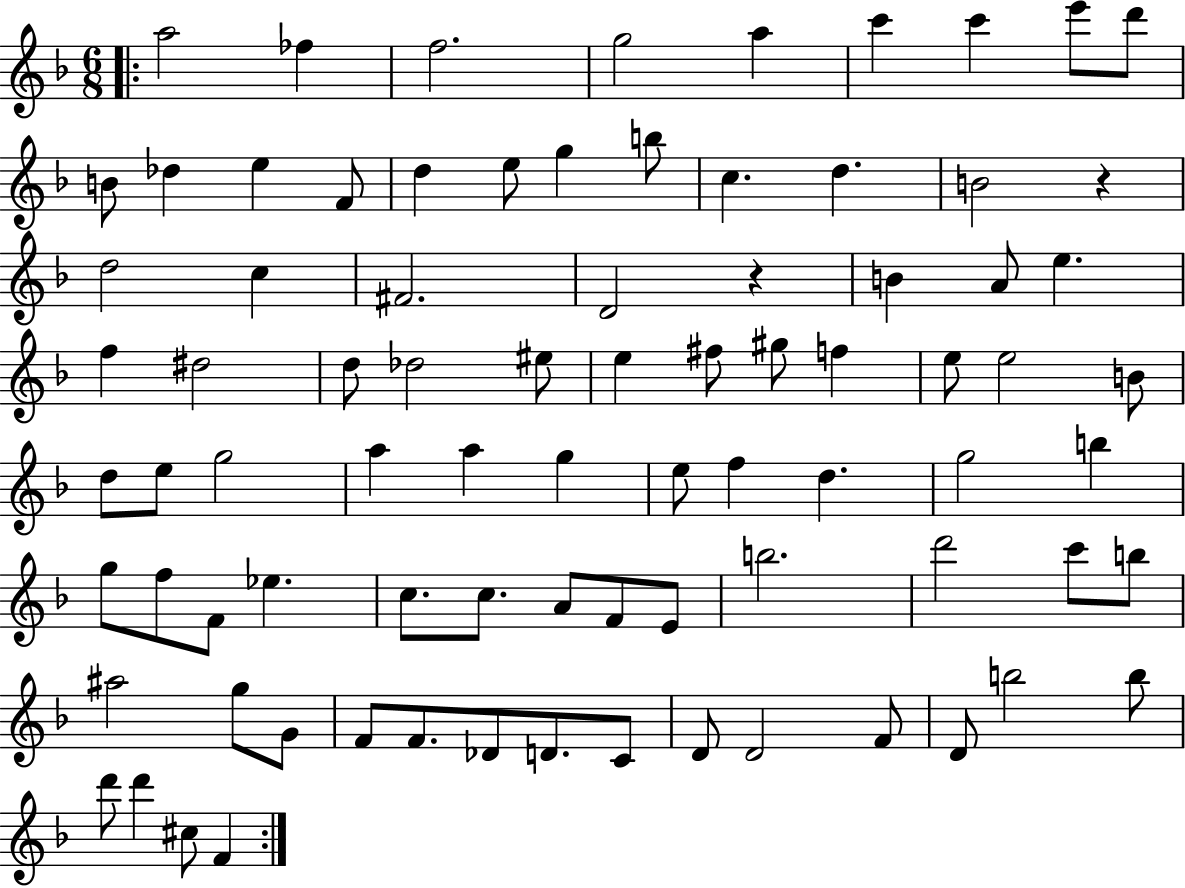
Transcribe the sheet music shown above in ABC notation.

X:1
T:
M:6/8
L:1/8
K:F
|: a4 _f2 | f6 | g4 a2 | c'2 c'2 e' d' |
=B _d2 e2 F | d2 e g2 =b | c3 d3 | =B4 z2 |
d4 c2 | ^F6 | D4 z2 | =B2 A e3 |
f2 ^d4 | d _d4 ^e | e2 ^f ^g =f2 | e e4 =B |
d e g4 | a2 a2 g2 | e f2 d3 | g4 =b2 |
g f F _e3 | c3/2 c3/2 A F E | =b6 | d'4 c' =b |
^a4 g G | F F3/2 _D =D3/2 C | D D4 F | D =b4 =b |
d' d'2 ^c F2 :|